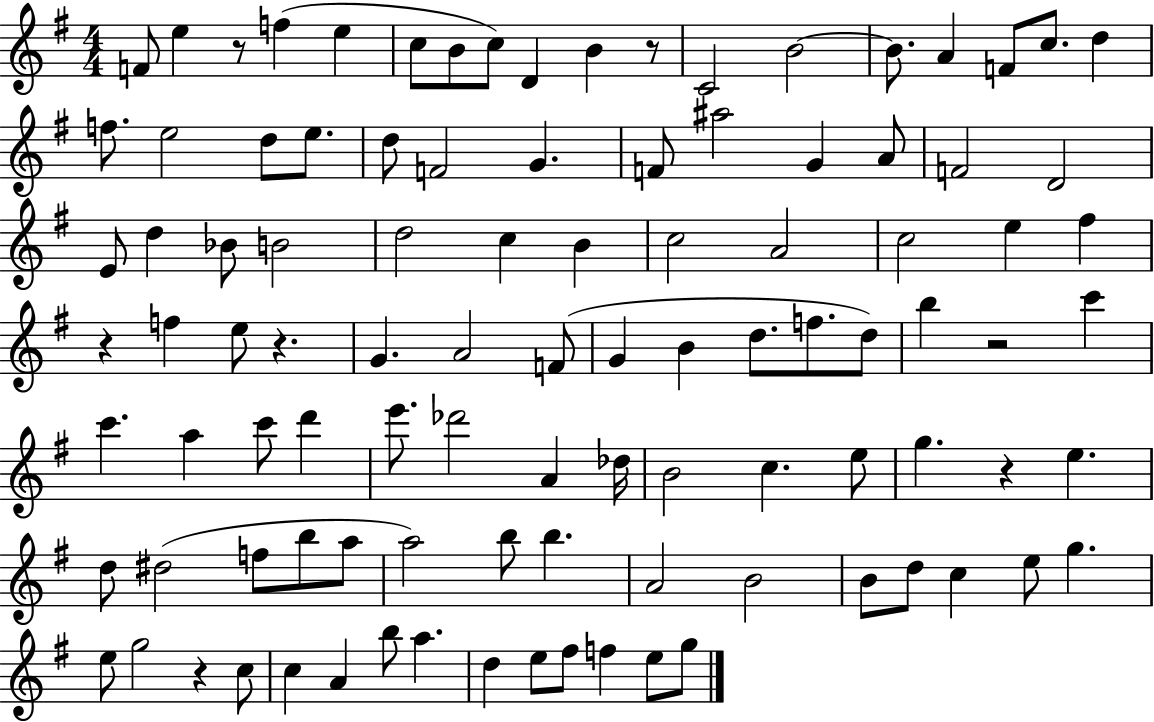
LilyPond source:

{
  \clef treble
  \numericTimeSignature
  \time 4/4
  \key g \major
  f'8 e''4 r8 f''4( e''4 | c''8 b'8 c''8) d'4 b'4 r8 | c'2 b'2~ | b'8. a'4 f'8 c''8. d''4 | \break f''8. e''2 d''8 e''8. | d''8 f'2 g'4. | f'8 ais''2 g'4 a'8 | f'2 d'2 | \break e'8 d''4 bes'8 b'2 | d''2 c''4 b'4 | c''2 a'2 | c''2 e''4 fis''4 | \break r4 f''4 e''8 r4. | g'4. a'2 f'8( | g'4 b'4 d''8. f''8. d''8) | b''4 r2 c'''4 | \break c'''4. a''4 c'''8 d'''4 | e'''8. des'''2 a'4 des''16 | b'2 c''4. e''8 | g''4. r4 e''4. | \break d''8 dis''2( f''8 b''8 a''8 | a''2) b''8 b''4. | a'2 b'2 | b'8 d''8 c''4 e''8 g''4. | \break e''8 g''2 r4 c''8 | c''4 a'4 b''8 a''4. | d''4 e''8 fis''8 f''4 e''8 g''8 | \bar "|."
}